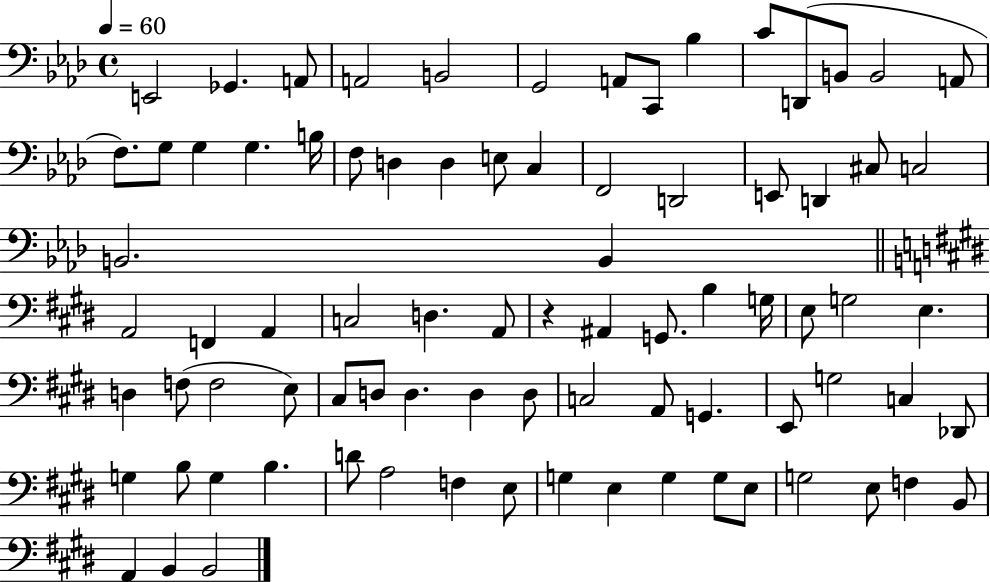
X:1
T:
M:C
L:1/8
Q:1/4=60
K:Ab clef=bass
=E,,4 _G,,3 =A,, | =A,,4 =B,,4 | G,,4 =A,, C,, B,2 | C (=D,, =B,, =B,,4 =A,, |
F,3/2) G, G,2 G,3 =B,/2 | F, =D,2 =D,2 =E, C,2 | F,,4 =D,,4 | =E,, =D,,2 ^C, =C,4 |
=B,,6 =B,,2 ||
K:E clef=bass
A,,4 =F,,2 A,,2 | =C,4 =D,3 A,, | z2 ^A,,2 =G,,3/2 B,2 =G,/2 | E, =G,4 E,3 |
=D,2 (=F, =F,4 E,) | C, =D, =D,3 =D,2 =D, | =C,4 A,, =G,,3 | E,, =G,4 =C,2 _D,, |
=G,2 B, =G,2 B,3 | =D A,4 =F,2 E, | =G,2 E,2 =G,2 =G, E, | =G,4 E, =F,2 B,, |
A,,2 B,,2 B,,4 |]